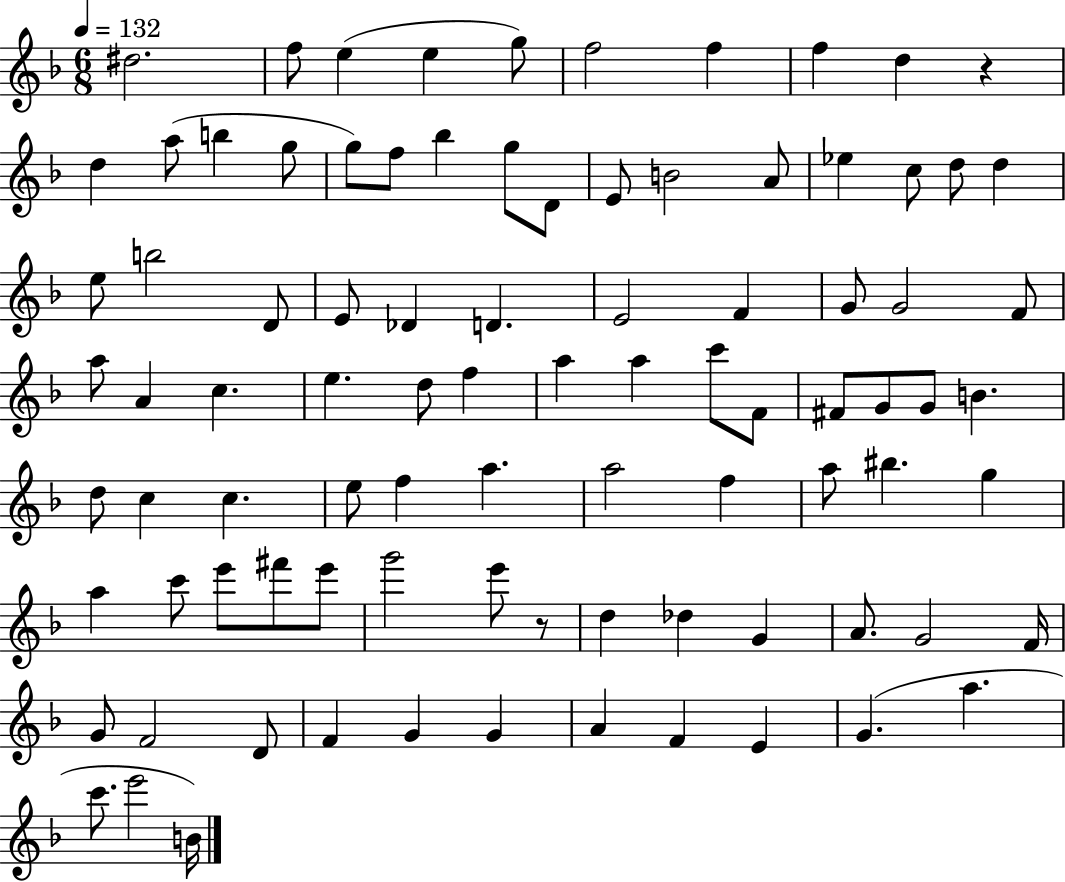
X:1
T:
M:6/8
L:1/8
Q:1/4=132
K:F
^d6 | f (e2 e2 g) | f4 f2 | f2 d2 z2 |
d2 (a =b2 g | g) f b2 g D | E =B4 A | _e2 c d d2 |
e =b4 D | E _D2 =D3 | E4 F2 | G G4 F |
a A2 c3 | e3 d f2 | a2 a2 c' F | ^F G G =B3 |
d c2 c3 | e f2 a3 | a4 f2 | a ^b3 g2 |
a2 c' e' ^f' e' | g'4 e' z | d2 _d2 G2 | A3/2 G4 F/2 |
G F4 D | F2 G2 G2 | A2 F2 E2 | (G3 a3 |
c'3/2 e'4 =B/2) |]